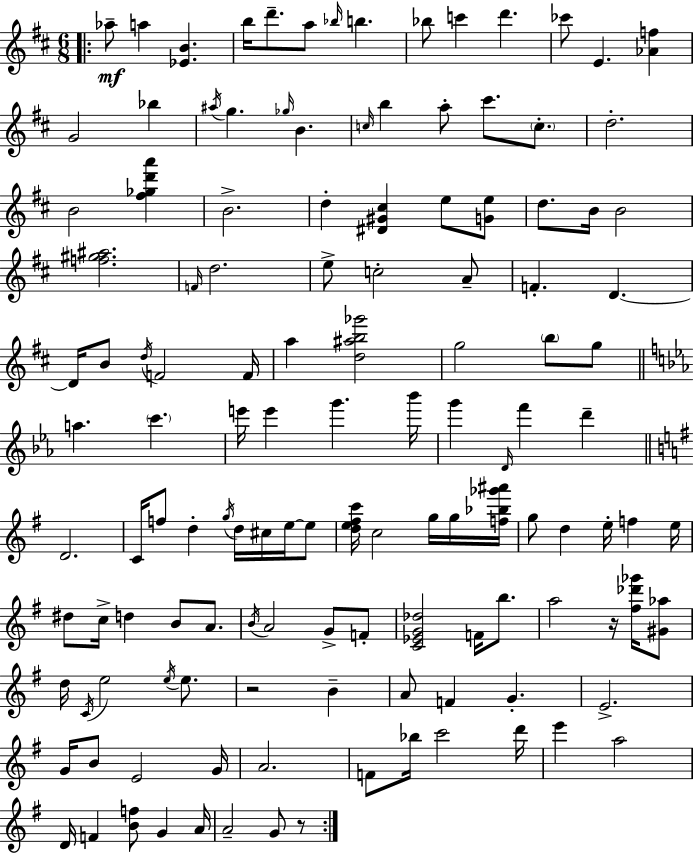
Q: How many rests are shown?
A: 3